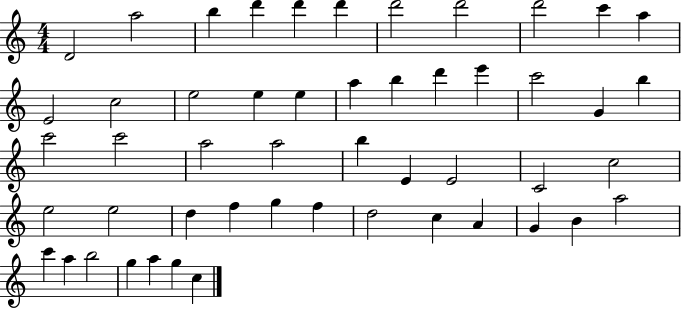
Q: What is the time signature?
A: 4/4